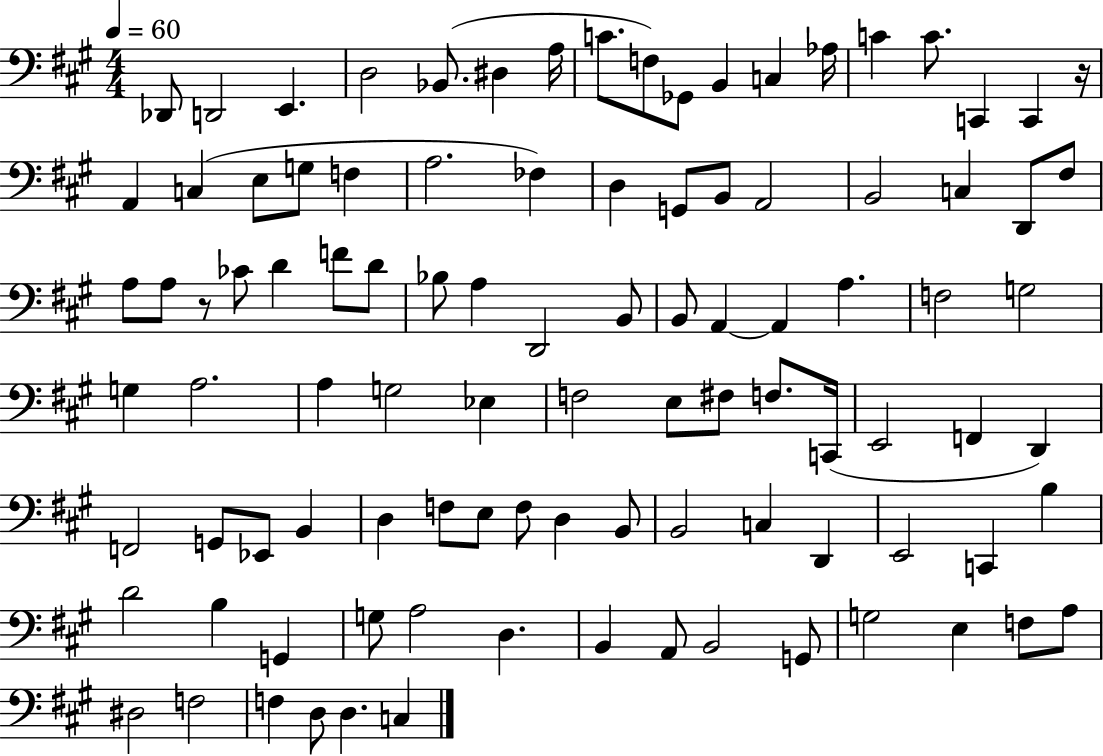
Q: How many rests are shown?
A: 2